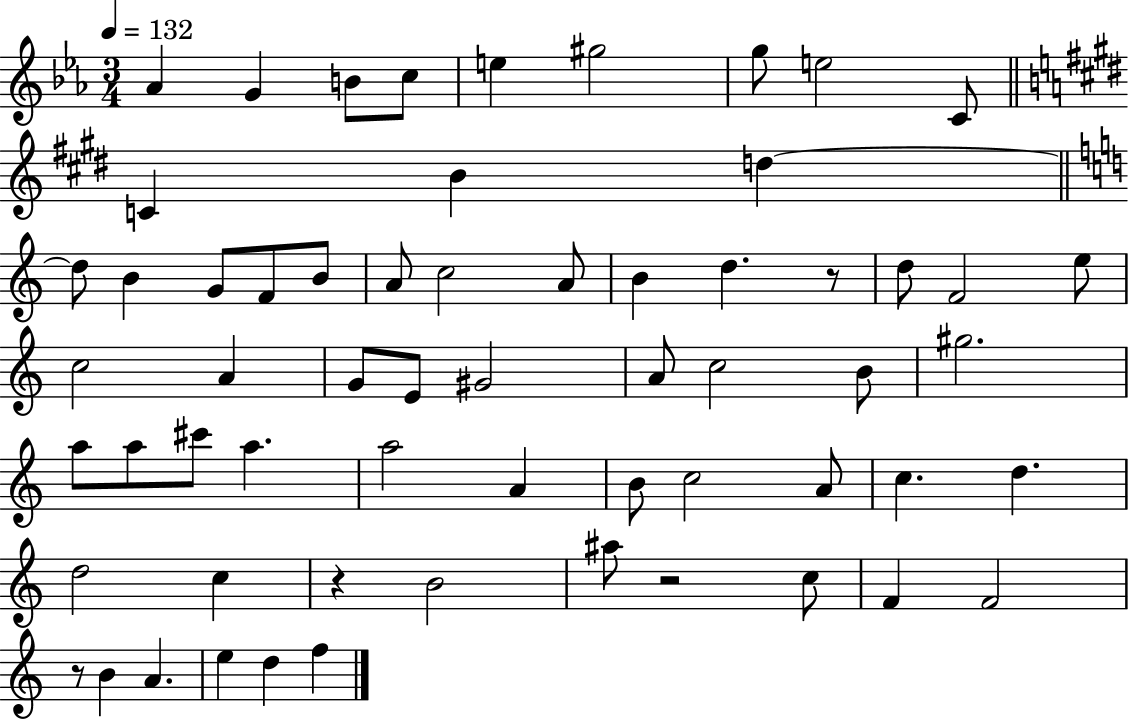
X:1
T:
M:3/4
L:1/8
Q:1/4=132
K:Eb
A2 G2 =B c | =e2 ^g4 | g =e4 C ||
K:E
=C2 B2 =d2- ||
K:C
d B2 G F B | A c4 A | B2 d3 z | d F4 e |
c4 A2 | G E ^G4 | A c4 B | ^g6 |
a a ^c' a3 | a4 A2 | B c4 A | c3 d3 |
d4 c2 | z2 B4 | ^a z4 c | F2 F4 |
z B2 A3 | e2 d2 f2 |]